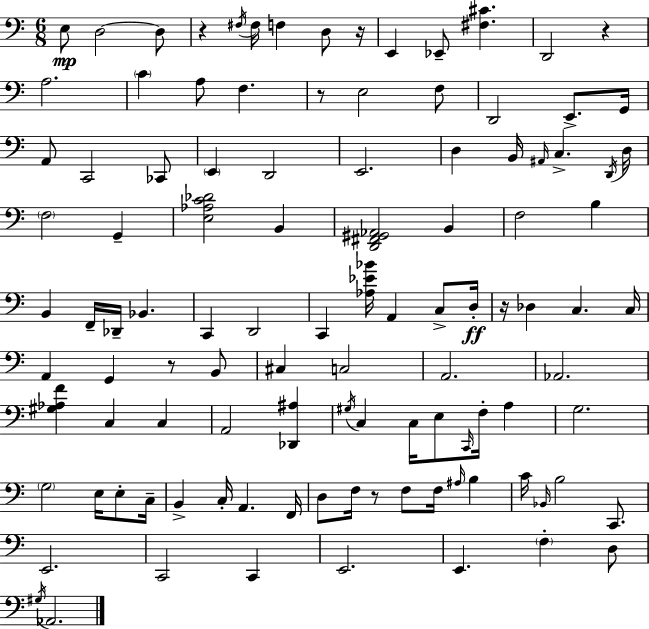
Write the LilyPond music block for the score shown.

{
  \clef bass
  \numericTimeSignature
  \time 6/8
  \key c \major
  e8\mp d2~ d8 | r4 \acciaccatura { fis16 } fis16 f4 d8 r16 | e,4 ees,8-- <fis cis'>4. | d,2 r4 | \break a2. | \parenthesize c'4 a8 f4. | r8 e2 f8 | d,2 e,8.-> g,16 | \break a,8 c,2 ces,8 | \parenthesize e,4 d,2 | e,2. | d4 b,16 \grace { ais,16 } c4.-> \acciaccatura { d,16 } d16 | \break \parenthesize f2 g,4-- | <e aes c' des'>2 b,4 | <d, fis, gis, aes,>2 b,4 | f2 b4 | \break b,4 f,16-- des,16-- bes,4. | c,4 d,2 | c,4 <aes ees' bes'>16 a,4 c8-> d16-.\ff | r16 des4 c4. c16 | \break a,4 g,4 r8 b,8 | cis4 c2 | a,2. | aes,2. | \break <gis aes f'>4 c4 c4 | a,2 <des, ais>4 | \acciaccatura { gis16 } c4 c16 e8 \grace { c,16 } f16-. a4 | g2. | \break \parenthesize g2 e16 e8-. c16-- | b,4-> c16-. a,4. f,16 | d8 f16 r8 f8 f16 \grace { ais16 } b4 | c'16 \grace { bes,16 } b2 c,8. | \break e,2. | c,2 c,4 | e,2. | e,4. \parenthesize f4-. d8 | \break \acciaccatura { gis16 } aes,2. | \bar "|."
}